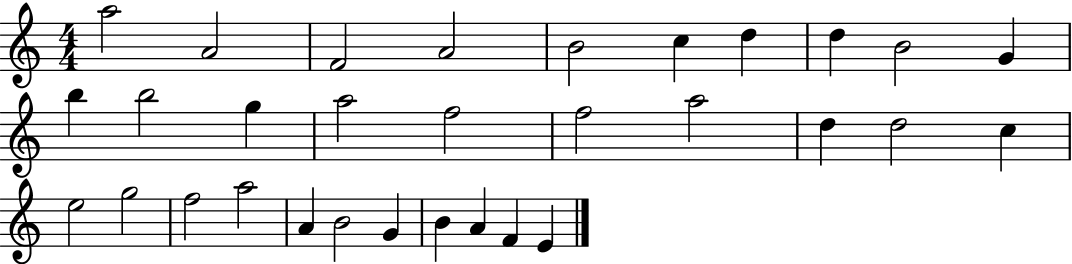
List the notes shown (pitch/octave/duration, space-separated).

A5/h A4/h F4/h A4/h B4/h C5/q D5/q D5/q B4/h G4/q B5/q B5/h G5/q A5/h F5/h F5/h A5/h D5/q D5/h C5/q E5/h G5/h F5/h A5/h A4/q B4/h G4/q B4/q A4/q F4/q E4/q